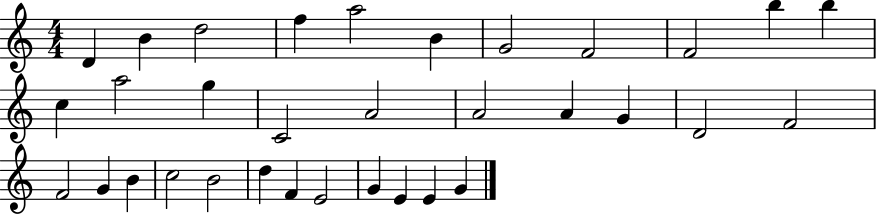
{
  \clef treble
  \numericTimeSignature
  \time 4/4
  \key c \major
  d'4 b'4 d''2 | f''4 a''2 b'4 | g'2 f'2 | f'2 b''4 b''4 | \break c''4 a''2 g''4 | c'2 a'2 | a'2 a'4 g'4 | d'2 f'2 | \break f'2 g'4 b'4 | c''2 b'2 | d''4 f'4 e'2 | g'4 e'4 e'4 g'4 | \break \bar "|."
}